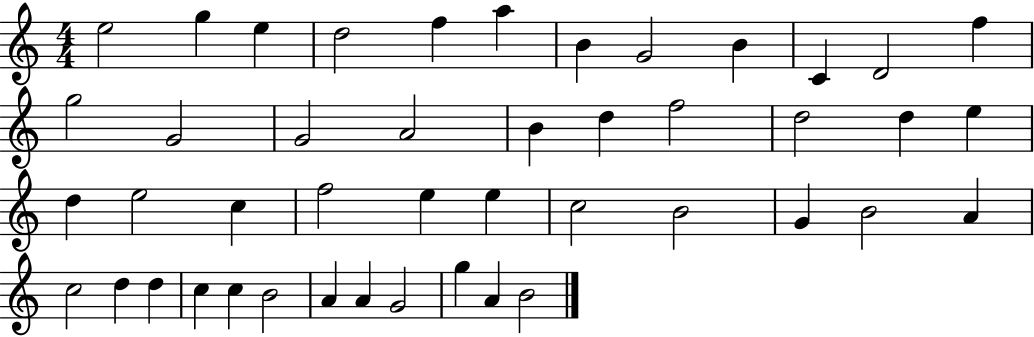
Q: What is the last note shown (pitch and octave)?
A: B4